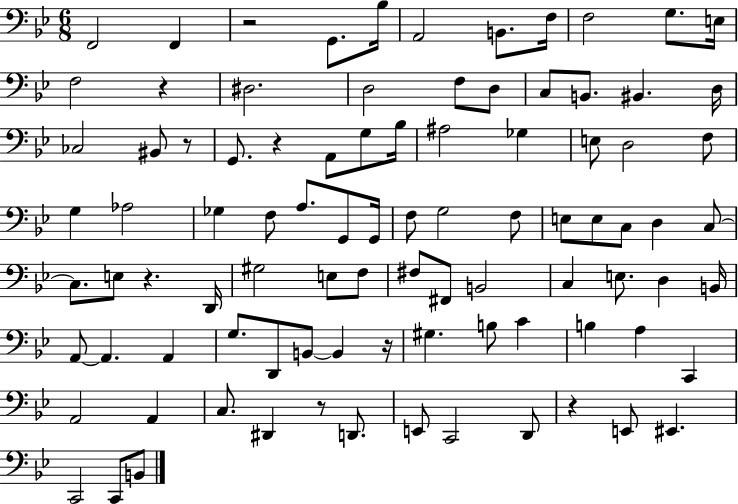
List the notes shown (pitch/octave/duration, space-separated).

F2/h F2/q R/h G2/e. Bb3/s A2/h B2/e. F3/s F3/h G3/e. E3/s F3/h R/q D#3/h. D3/h F3/e D3/e C3/e B2/e. B#2/q. D3/s Cb3/h B#2/e R/e G2/e. R/q A2/e G3/e Bb3/s A#3/h Gb3/q E3/e D3/h F3/e G3/q Ab3/h Gb3/q F3/e A3/e. G2/e G2/s F3/e G3/h F3/e E3/e E3/e C3/e D3/q C3/e C3/e. E3/e R/q. D2/s G#3/h E3/e F3/e F#3/e F#2/e B2/h C3/q E3/e. D3/q B2/s A2/e A2/q. A2/q G3/e. D2/e B2/e B2/q R/s G#3/q. B3/e C4/q B3/q A3/q C2/q A2/h A2/q C3/e. D#2/q R/e D2/e. E2/e C2/h D2/e R/q E2/e E#2/q. C2/h C2/e B2/e